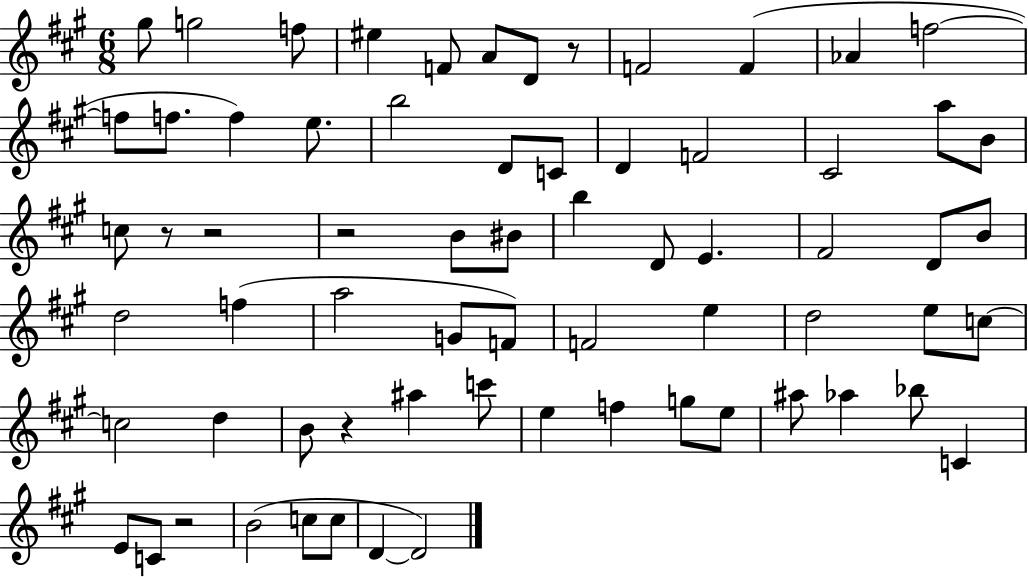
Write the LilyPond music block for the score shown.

{
  \clef treble
  \numericTimeSignature
  \time 6/8
  \key a \major
  gis''8 g''2 f''8 | eis''4 f'8 a'8 d'8 r8 | f'2 f'4( | aes'4 f''2~ | \break f''8 f''8. f''4) e''8. | b''2 d'8 c'8 | d'4 f'2 | cis'2 a''8 b'8 | \break c''8 r8 r2 | r2 b'8 bis'8 | b''4 d'8 e'4. | fis'2 d'8 b'8 | \break d''2 f''4( | a''2 g'8 f'8) | f'2 e''4 | d''2 e''8 c''8~ | \break c''2 d''4 | b'8 r4 ais''4 c'''8 | e''4 f''4 g''8 e''8 | ais''8 aes''4 bes''8 c'4 | \break e'8 c'8 r2 | b'2( c''8 c''8 | d'4~ d'2) | \bar "|."
}